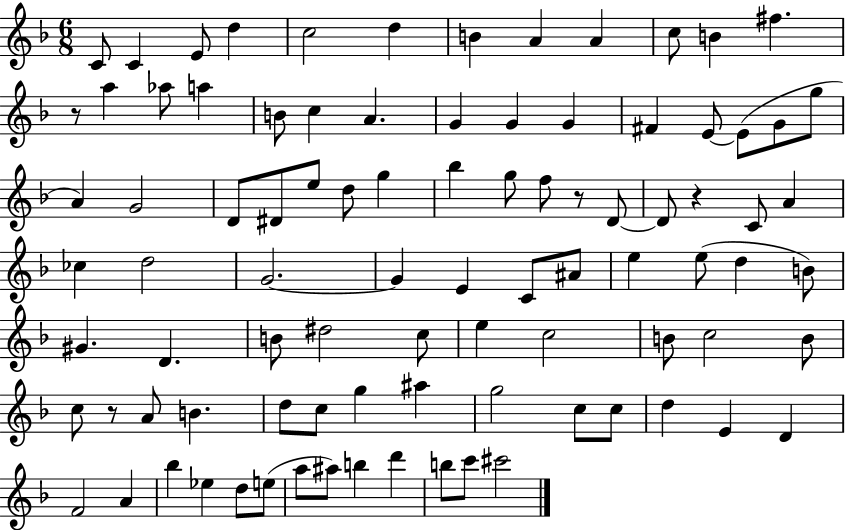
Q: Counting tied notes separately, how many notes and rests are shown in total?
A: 91